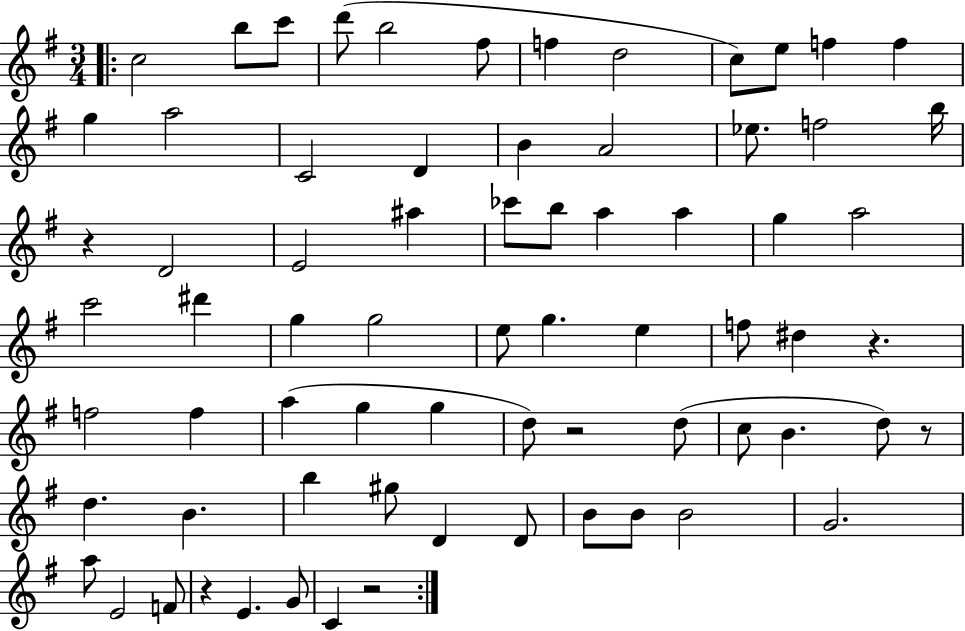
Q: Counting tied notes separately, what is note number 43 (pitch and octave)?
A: G5